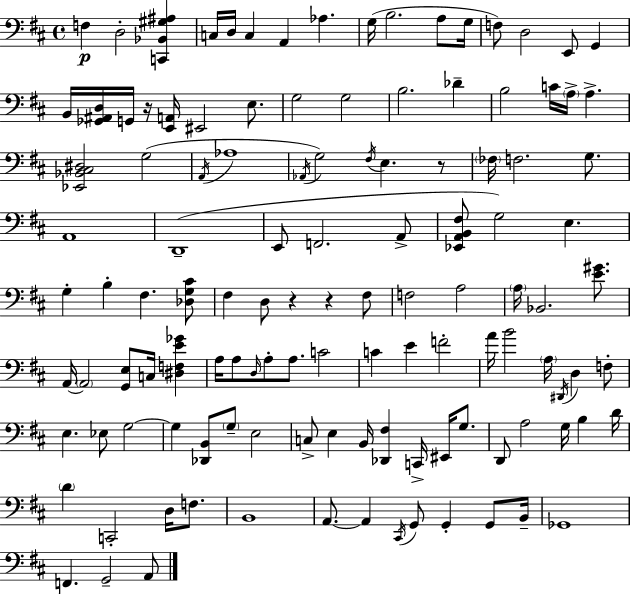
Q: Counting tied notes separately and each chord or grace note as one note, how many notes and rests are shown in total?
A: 120